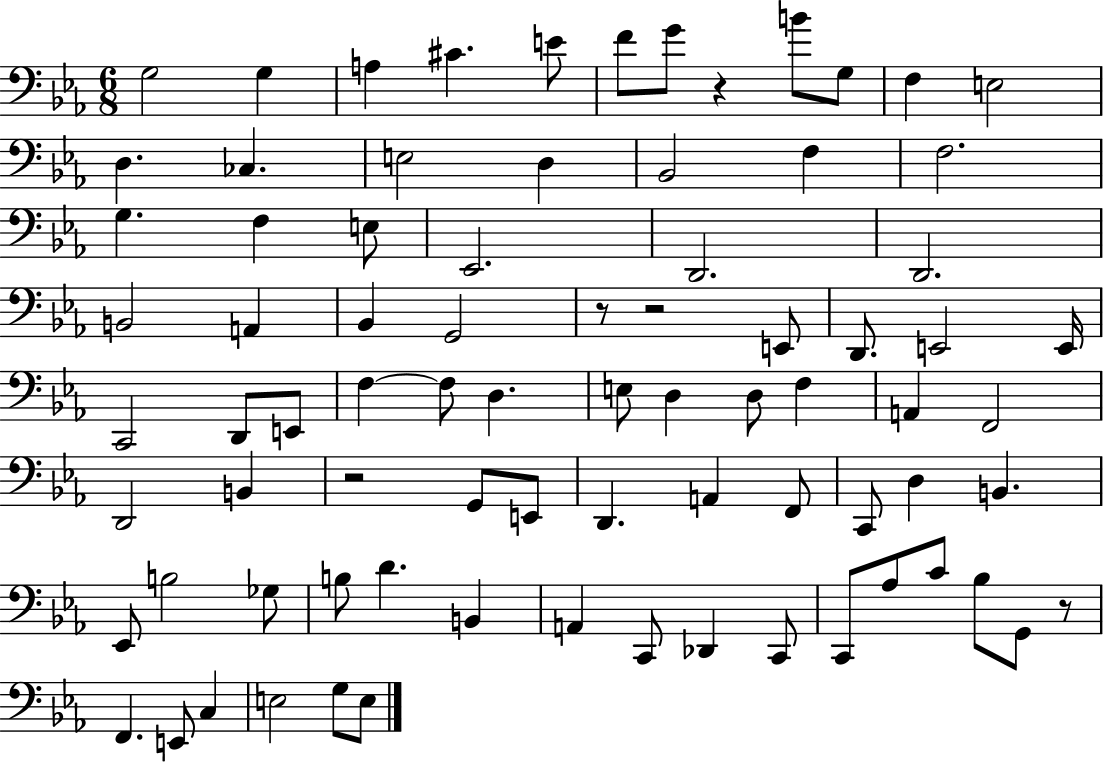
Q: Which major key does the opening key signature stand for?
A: Eb major